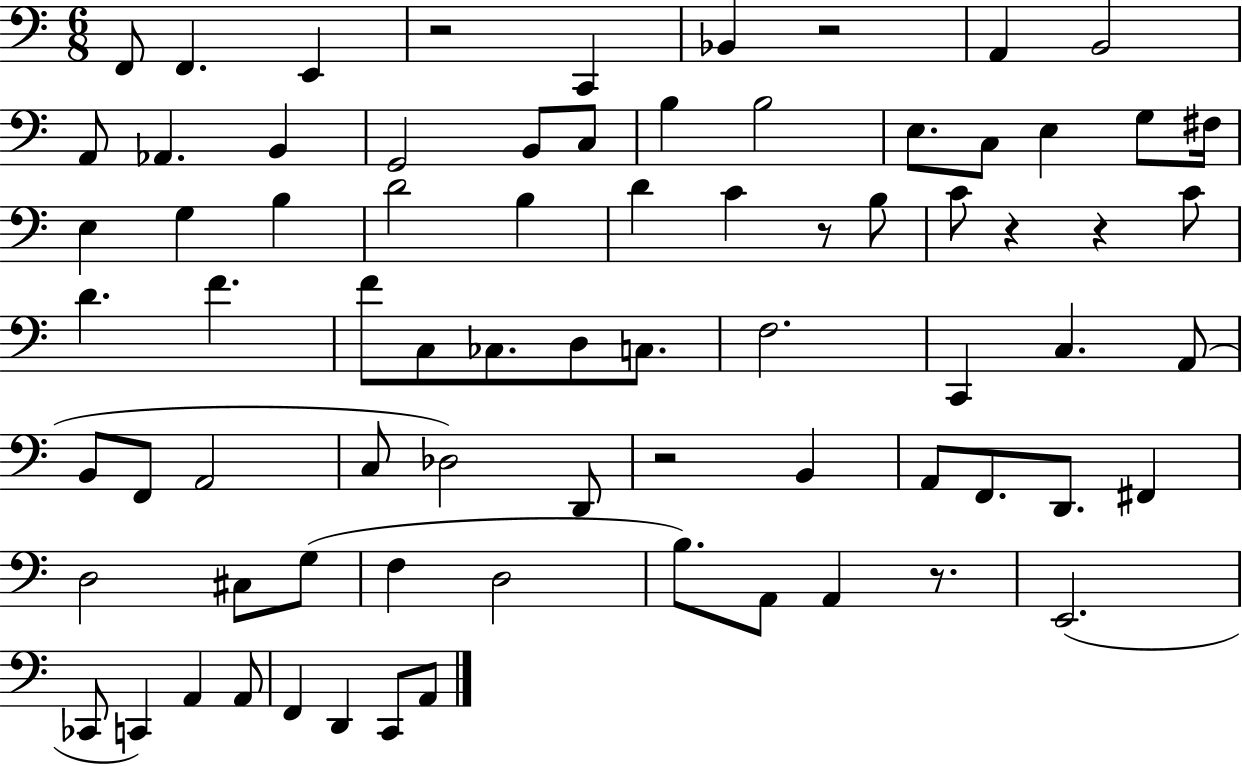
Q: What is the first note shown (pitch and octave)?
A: F2